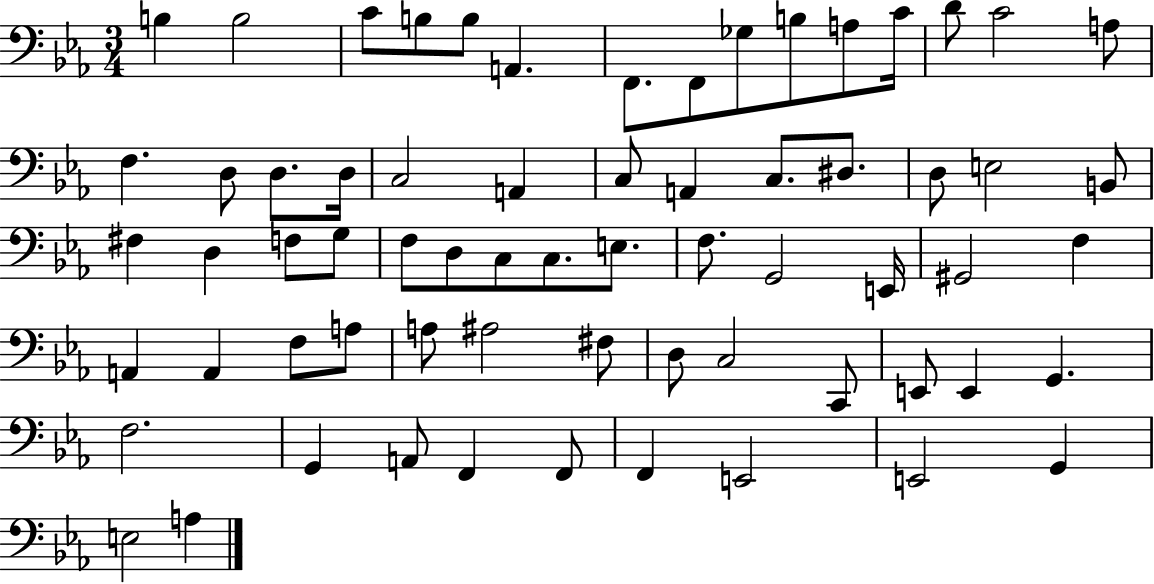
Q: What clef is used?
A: bass